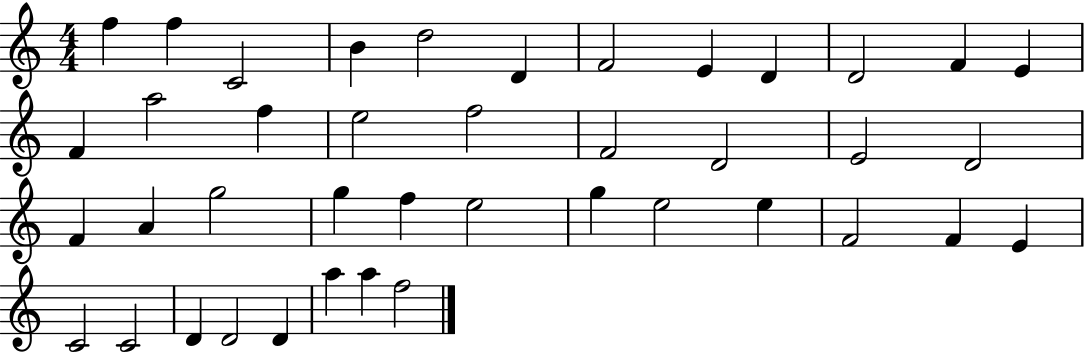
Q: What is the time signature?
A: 4/4